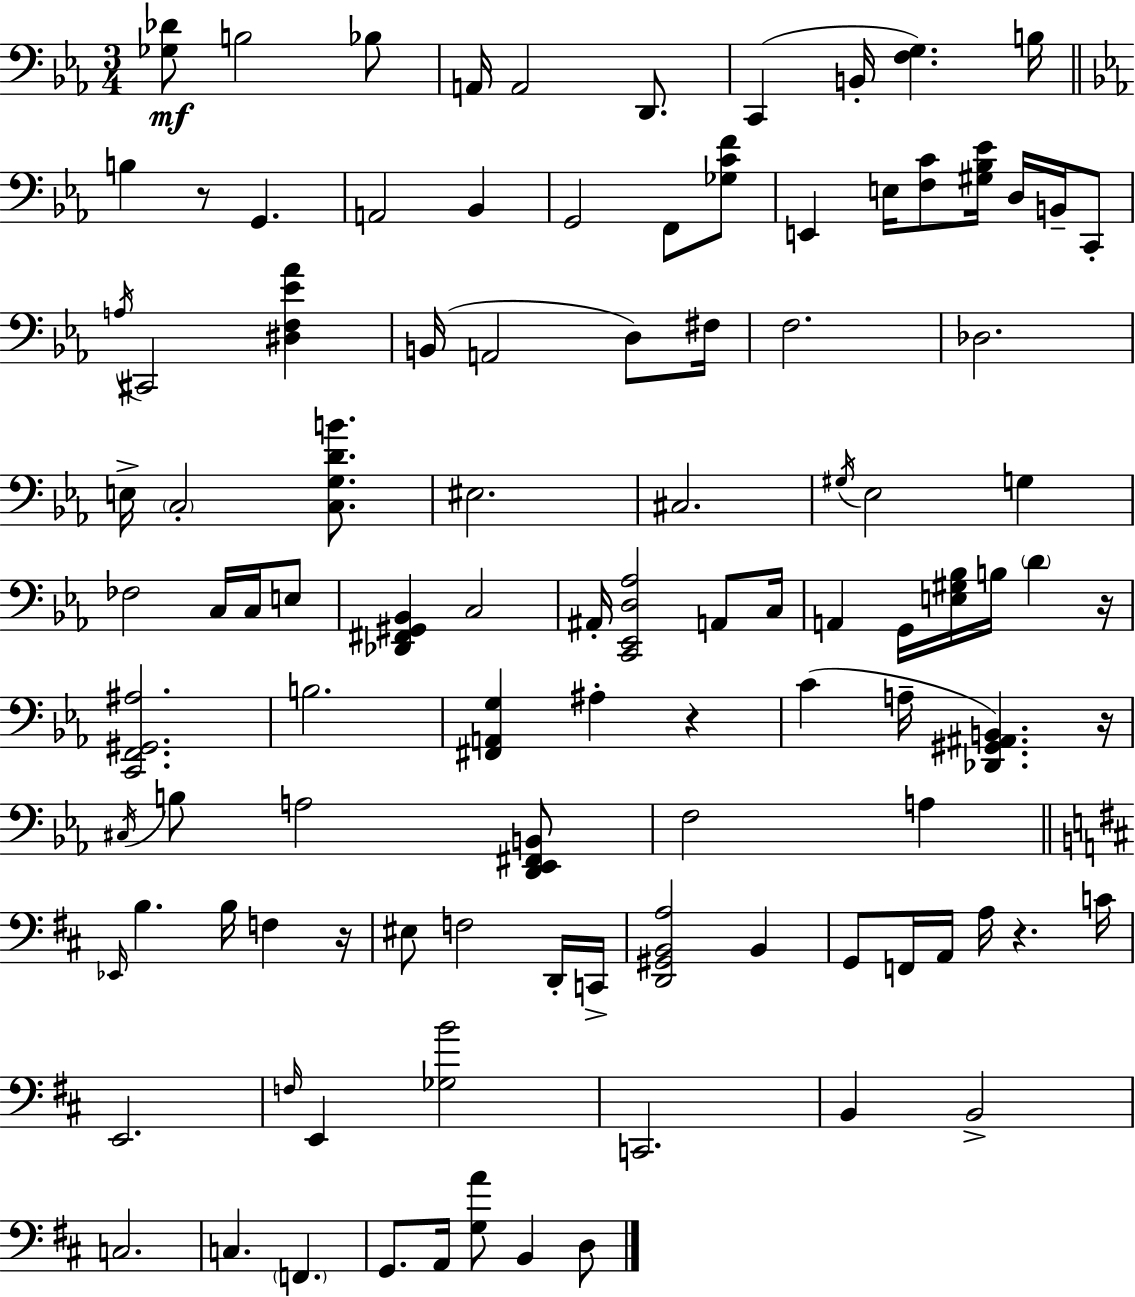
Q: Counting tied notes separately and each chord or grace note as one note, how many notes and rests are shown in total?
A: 105